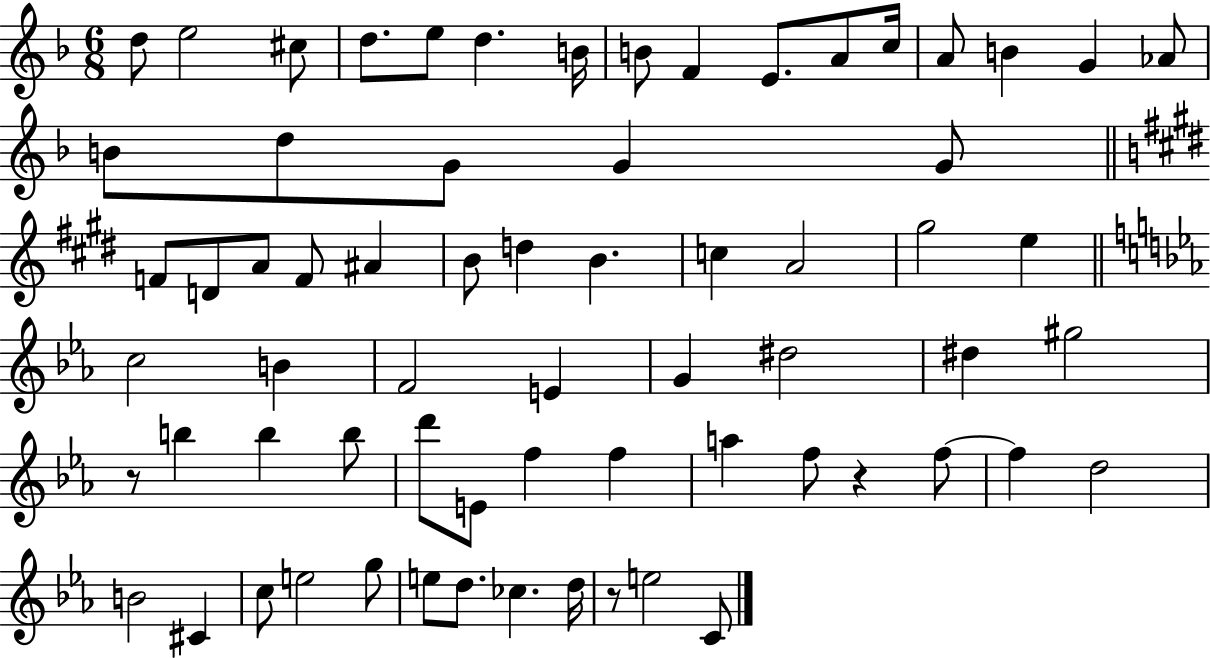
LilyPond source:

{
  \clef treble
  \numericTimeSignature
  \time 6/8
  \key f \major
  d''8 e''2 cis''8 | d''8. e''8 d''4. b'16 | b'8 f'4 e'8. a'8 c''16 | a'8 b'4 g'4 aes'8 | \break b'8 d''8 g'8 g'4 g'8 | \bar "||" \break \key e \major f'8 d'8 a'8 f'8 ais'4 | b'8 d''4 b'4. | c''4 a'2 | gis''2 e''4 | \break \bar "||" \break \key ees \major c''2 b'4 | f'2 e'4 | g'4 dis''2 | dis''4 gis''2 | \break r8 b''4 b''4 b''8 | d'''8 e'8 f''4 f''4 | a''4 f''8 r4 f''8~ | f''4 d''2 | \break b'2 cis'4 | c''8 e''2 g''8 | e''8 d''8. ces''4. d''16 | r8 e''2 c'8 | \break \bar "|."
}